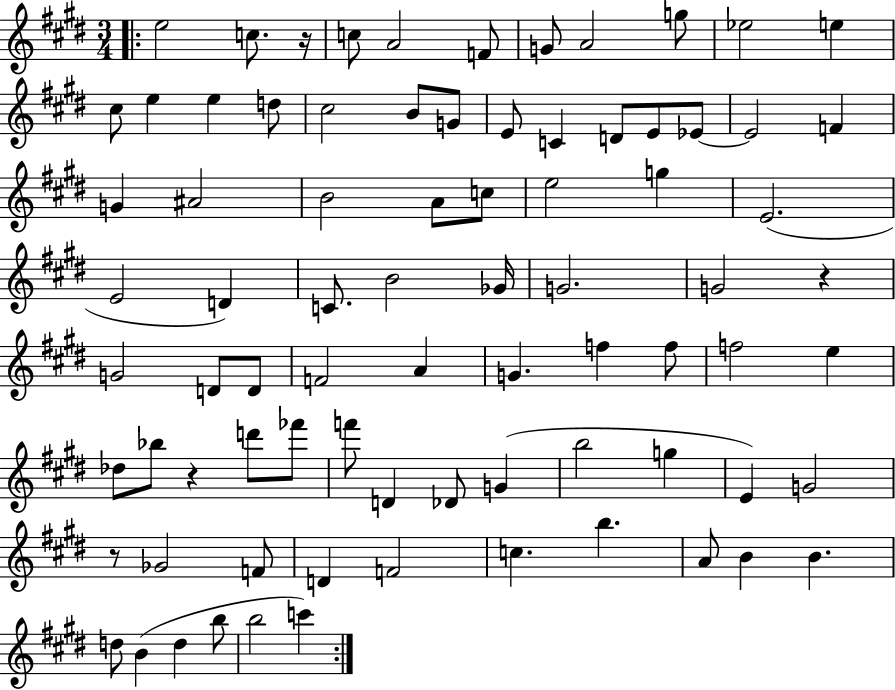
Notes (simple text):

E5/h C5/e. R/s C5/e A4/h F4/e G4/e A4/h G5/e Eb5/h E5/q C#5/e E5/q E5/q D5/e C#5/h B4/e G4/e E4/e C4/q D4/e E4/e Eb4/e Eb4/h F4/q G4/q A#4/h B4/h A4/e C5/e E5/h G5/q E4/h. E4/h D4/q C4/e. B4/h Gb4/s G4/h. G4/h R/q G4/h D4/e D4/e F4/h A4/q G4/q. F5/q F5/e F5/h E5/q Db5/e Bb5/e R/q D6/e Fb6/e F6/e D4/q Db4/e G4/q B5/h G5/q E4/q G4/h R/e Gb4/h F4/e D4/q F4/h C5/q. B5/q. A4/e B4/q B4/q. D5/e B4/q D5/q B5/e B5/h C6/q